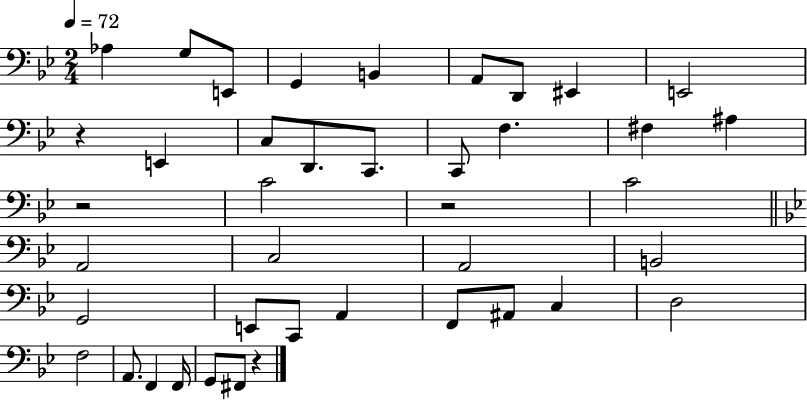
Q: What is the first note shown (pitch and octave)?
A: Ab3